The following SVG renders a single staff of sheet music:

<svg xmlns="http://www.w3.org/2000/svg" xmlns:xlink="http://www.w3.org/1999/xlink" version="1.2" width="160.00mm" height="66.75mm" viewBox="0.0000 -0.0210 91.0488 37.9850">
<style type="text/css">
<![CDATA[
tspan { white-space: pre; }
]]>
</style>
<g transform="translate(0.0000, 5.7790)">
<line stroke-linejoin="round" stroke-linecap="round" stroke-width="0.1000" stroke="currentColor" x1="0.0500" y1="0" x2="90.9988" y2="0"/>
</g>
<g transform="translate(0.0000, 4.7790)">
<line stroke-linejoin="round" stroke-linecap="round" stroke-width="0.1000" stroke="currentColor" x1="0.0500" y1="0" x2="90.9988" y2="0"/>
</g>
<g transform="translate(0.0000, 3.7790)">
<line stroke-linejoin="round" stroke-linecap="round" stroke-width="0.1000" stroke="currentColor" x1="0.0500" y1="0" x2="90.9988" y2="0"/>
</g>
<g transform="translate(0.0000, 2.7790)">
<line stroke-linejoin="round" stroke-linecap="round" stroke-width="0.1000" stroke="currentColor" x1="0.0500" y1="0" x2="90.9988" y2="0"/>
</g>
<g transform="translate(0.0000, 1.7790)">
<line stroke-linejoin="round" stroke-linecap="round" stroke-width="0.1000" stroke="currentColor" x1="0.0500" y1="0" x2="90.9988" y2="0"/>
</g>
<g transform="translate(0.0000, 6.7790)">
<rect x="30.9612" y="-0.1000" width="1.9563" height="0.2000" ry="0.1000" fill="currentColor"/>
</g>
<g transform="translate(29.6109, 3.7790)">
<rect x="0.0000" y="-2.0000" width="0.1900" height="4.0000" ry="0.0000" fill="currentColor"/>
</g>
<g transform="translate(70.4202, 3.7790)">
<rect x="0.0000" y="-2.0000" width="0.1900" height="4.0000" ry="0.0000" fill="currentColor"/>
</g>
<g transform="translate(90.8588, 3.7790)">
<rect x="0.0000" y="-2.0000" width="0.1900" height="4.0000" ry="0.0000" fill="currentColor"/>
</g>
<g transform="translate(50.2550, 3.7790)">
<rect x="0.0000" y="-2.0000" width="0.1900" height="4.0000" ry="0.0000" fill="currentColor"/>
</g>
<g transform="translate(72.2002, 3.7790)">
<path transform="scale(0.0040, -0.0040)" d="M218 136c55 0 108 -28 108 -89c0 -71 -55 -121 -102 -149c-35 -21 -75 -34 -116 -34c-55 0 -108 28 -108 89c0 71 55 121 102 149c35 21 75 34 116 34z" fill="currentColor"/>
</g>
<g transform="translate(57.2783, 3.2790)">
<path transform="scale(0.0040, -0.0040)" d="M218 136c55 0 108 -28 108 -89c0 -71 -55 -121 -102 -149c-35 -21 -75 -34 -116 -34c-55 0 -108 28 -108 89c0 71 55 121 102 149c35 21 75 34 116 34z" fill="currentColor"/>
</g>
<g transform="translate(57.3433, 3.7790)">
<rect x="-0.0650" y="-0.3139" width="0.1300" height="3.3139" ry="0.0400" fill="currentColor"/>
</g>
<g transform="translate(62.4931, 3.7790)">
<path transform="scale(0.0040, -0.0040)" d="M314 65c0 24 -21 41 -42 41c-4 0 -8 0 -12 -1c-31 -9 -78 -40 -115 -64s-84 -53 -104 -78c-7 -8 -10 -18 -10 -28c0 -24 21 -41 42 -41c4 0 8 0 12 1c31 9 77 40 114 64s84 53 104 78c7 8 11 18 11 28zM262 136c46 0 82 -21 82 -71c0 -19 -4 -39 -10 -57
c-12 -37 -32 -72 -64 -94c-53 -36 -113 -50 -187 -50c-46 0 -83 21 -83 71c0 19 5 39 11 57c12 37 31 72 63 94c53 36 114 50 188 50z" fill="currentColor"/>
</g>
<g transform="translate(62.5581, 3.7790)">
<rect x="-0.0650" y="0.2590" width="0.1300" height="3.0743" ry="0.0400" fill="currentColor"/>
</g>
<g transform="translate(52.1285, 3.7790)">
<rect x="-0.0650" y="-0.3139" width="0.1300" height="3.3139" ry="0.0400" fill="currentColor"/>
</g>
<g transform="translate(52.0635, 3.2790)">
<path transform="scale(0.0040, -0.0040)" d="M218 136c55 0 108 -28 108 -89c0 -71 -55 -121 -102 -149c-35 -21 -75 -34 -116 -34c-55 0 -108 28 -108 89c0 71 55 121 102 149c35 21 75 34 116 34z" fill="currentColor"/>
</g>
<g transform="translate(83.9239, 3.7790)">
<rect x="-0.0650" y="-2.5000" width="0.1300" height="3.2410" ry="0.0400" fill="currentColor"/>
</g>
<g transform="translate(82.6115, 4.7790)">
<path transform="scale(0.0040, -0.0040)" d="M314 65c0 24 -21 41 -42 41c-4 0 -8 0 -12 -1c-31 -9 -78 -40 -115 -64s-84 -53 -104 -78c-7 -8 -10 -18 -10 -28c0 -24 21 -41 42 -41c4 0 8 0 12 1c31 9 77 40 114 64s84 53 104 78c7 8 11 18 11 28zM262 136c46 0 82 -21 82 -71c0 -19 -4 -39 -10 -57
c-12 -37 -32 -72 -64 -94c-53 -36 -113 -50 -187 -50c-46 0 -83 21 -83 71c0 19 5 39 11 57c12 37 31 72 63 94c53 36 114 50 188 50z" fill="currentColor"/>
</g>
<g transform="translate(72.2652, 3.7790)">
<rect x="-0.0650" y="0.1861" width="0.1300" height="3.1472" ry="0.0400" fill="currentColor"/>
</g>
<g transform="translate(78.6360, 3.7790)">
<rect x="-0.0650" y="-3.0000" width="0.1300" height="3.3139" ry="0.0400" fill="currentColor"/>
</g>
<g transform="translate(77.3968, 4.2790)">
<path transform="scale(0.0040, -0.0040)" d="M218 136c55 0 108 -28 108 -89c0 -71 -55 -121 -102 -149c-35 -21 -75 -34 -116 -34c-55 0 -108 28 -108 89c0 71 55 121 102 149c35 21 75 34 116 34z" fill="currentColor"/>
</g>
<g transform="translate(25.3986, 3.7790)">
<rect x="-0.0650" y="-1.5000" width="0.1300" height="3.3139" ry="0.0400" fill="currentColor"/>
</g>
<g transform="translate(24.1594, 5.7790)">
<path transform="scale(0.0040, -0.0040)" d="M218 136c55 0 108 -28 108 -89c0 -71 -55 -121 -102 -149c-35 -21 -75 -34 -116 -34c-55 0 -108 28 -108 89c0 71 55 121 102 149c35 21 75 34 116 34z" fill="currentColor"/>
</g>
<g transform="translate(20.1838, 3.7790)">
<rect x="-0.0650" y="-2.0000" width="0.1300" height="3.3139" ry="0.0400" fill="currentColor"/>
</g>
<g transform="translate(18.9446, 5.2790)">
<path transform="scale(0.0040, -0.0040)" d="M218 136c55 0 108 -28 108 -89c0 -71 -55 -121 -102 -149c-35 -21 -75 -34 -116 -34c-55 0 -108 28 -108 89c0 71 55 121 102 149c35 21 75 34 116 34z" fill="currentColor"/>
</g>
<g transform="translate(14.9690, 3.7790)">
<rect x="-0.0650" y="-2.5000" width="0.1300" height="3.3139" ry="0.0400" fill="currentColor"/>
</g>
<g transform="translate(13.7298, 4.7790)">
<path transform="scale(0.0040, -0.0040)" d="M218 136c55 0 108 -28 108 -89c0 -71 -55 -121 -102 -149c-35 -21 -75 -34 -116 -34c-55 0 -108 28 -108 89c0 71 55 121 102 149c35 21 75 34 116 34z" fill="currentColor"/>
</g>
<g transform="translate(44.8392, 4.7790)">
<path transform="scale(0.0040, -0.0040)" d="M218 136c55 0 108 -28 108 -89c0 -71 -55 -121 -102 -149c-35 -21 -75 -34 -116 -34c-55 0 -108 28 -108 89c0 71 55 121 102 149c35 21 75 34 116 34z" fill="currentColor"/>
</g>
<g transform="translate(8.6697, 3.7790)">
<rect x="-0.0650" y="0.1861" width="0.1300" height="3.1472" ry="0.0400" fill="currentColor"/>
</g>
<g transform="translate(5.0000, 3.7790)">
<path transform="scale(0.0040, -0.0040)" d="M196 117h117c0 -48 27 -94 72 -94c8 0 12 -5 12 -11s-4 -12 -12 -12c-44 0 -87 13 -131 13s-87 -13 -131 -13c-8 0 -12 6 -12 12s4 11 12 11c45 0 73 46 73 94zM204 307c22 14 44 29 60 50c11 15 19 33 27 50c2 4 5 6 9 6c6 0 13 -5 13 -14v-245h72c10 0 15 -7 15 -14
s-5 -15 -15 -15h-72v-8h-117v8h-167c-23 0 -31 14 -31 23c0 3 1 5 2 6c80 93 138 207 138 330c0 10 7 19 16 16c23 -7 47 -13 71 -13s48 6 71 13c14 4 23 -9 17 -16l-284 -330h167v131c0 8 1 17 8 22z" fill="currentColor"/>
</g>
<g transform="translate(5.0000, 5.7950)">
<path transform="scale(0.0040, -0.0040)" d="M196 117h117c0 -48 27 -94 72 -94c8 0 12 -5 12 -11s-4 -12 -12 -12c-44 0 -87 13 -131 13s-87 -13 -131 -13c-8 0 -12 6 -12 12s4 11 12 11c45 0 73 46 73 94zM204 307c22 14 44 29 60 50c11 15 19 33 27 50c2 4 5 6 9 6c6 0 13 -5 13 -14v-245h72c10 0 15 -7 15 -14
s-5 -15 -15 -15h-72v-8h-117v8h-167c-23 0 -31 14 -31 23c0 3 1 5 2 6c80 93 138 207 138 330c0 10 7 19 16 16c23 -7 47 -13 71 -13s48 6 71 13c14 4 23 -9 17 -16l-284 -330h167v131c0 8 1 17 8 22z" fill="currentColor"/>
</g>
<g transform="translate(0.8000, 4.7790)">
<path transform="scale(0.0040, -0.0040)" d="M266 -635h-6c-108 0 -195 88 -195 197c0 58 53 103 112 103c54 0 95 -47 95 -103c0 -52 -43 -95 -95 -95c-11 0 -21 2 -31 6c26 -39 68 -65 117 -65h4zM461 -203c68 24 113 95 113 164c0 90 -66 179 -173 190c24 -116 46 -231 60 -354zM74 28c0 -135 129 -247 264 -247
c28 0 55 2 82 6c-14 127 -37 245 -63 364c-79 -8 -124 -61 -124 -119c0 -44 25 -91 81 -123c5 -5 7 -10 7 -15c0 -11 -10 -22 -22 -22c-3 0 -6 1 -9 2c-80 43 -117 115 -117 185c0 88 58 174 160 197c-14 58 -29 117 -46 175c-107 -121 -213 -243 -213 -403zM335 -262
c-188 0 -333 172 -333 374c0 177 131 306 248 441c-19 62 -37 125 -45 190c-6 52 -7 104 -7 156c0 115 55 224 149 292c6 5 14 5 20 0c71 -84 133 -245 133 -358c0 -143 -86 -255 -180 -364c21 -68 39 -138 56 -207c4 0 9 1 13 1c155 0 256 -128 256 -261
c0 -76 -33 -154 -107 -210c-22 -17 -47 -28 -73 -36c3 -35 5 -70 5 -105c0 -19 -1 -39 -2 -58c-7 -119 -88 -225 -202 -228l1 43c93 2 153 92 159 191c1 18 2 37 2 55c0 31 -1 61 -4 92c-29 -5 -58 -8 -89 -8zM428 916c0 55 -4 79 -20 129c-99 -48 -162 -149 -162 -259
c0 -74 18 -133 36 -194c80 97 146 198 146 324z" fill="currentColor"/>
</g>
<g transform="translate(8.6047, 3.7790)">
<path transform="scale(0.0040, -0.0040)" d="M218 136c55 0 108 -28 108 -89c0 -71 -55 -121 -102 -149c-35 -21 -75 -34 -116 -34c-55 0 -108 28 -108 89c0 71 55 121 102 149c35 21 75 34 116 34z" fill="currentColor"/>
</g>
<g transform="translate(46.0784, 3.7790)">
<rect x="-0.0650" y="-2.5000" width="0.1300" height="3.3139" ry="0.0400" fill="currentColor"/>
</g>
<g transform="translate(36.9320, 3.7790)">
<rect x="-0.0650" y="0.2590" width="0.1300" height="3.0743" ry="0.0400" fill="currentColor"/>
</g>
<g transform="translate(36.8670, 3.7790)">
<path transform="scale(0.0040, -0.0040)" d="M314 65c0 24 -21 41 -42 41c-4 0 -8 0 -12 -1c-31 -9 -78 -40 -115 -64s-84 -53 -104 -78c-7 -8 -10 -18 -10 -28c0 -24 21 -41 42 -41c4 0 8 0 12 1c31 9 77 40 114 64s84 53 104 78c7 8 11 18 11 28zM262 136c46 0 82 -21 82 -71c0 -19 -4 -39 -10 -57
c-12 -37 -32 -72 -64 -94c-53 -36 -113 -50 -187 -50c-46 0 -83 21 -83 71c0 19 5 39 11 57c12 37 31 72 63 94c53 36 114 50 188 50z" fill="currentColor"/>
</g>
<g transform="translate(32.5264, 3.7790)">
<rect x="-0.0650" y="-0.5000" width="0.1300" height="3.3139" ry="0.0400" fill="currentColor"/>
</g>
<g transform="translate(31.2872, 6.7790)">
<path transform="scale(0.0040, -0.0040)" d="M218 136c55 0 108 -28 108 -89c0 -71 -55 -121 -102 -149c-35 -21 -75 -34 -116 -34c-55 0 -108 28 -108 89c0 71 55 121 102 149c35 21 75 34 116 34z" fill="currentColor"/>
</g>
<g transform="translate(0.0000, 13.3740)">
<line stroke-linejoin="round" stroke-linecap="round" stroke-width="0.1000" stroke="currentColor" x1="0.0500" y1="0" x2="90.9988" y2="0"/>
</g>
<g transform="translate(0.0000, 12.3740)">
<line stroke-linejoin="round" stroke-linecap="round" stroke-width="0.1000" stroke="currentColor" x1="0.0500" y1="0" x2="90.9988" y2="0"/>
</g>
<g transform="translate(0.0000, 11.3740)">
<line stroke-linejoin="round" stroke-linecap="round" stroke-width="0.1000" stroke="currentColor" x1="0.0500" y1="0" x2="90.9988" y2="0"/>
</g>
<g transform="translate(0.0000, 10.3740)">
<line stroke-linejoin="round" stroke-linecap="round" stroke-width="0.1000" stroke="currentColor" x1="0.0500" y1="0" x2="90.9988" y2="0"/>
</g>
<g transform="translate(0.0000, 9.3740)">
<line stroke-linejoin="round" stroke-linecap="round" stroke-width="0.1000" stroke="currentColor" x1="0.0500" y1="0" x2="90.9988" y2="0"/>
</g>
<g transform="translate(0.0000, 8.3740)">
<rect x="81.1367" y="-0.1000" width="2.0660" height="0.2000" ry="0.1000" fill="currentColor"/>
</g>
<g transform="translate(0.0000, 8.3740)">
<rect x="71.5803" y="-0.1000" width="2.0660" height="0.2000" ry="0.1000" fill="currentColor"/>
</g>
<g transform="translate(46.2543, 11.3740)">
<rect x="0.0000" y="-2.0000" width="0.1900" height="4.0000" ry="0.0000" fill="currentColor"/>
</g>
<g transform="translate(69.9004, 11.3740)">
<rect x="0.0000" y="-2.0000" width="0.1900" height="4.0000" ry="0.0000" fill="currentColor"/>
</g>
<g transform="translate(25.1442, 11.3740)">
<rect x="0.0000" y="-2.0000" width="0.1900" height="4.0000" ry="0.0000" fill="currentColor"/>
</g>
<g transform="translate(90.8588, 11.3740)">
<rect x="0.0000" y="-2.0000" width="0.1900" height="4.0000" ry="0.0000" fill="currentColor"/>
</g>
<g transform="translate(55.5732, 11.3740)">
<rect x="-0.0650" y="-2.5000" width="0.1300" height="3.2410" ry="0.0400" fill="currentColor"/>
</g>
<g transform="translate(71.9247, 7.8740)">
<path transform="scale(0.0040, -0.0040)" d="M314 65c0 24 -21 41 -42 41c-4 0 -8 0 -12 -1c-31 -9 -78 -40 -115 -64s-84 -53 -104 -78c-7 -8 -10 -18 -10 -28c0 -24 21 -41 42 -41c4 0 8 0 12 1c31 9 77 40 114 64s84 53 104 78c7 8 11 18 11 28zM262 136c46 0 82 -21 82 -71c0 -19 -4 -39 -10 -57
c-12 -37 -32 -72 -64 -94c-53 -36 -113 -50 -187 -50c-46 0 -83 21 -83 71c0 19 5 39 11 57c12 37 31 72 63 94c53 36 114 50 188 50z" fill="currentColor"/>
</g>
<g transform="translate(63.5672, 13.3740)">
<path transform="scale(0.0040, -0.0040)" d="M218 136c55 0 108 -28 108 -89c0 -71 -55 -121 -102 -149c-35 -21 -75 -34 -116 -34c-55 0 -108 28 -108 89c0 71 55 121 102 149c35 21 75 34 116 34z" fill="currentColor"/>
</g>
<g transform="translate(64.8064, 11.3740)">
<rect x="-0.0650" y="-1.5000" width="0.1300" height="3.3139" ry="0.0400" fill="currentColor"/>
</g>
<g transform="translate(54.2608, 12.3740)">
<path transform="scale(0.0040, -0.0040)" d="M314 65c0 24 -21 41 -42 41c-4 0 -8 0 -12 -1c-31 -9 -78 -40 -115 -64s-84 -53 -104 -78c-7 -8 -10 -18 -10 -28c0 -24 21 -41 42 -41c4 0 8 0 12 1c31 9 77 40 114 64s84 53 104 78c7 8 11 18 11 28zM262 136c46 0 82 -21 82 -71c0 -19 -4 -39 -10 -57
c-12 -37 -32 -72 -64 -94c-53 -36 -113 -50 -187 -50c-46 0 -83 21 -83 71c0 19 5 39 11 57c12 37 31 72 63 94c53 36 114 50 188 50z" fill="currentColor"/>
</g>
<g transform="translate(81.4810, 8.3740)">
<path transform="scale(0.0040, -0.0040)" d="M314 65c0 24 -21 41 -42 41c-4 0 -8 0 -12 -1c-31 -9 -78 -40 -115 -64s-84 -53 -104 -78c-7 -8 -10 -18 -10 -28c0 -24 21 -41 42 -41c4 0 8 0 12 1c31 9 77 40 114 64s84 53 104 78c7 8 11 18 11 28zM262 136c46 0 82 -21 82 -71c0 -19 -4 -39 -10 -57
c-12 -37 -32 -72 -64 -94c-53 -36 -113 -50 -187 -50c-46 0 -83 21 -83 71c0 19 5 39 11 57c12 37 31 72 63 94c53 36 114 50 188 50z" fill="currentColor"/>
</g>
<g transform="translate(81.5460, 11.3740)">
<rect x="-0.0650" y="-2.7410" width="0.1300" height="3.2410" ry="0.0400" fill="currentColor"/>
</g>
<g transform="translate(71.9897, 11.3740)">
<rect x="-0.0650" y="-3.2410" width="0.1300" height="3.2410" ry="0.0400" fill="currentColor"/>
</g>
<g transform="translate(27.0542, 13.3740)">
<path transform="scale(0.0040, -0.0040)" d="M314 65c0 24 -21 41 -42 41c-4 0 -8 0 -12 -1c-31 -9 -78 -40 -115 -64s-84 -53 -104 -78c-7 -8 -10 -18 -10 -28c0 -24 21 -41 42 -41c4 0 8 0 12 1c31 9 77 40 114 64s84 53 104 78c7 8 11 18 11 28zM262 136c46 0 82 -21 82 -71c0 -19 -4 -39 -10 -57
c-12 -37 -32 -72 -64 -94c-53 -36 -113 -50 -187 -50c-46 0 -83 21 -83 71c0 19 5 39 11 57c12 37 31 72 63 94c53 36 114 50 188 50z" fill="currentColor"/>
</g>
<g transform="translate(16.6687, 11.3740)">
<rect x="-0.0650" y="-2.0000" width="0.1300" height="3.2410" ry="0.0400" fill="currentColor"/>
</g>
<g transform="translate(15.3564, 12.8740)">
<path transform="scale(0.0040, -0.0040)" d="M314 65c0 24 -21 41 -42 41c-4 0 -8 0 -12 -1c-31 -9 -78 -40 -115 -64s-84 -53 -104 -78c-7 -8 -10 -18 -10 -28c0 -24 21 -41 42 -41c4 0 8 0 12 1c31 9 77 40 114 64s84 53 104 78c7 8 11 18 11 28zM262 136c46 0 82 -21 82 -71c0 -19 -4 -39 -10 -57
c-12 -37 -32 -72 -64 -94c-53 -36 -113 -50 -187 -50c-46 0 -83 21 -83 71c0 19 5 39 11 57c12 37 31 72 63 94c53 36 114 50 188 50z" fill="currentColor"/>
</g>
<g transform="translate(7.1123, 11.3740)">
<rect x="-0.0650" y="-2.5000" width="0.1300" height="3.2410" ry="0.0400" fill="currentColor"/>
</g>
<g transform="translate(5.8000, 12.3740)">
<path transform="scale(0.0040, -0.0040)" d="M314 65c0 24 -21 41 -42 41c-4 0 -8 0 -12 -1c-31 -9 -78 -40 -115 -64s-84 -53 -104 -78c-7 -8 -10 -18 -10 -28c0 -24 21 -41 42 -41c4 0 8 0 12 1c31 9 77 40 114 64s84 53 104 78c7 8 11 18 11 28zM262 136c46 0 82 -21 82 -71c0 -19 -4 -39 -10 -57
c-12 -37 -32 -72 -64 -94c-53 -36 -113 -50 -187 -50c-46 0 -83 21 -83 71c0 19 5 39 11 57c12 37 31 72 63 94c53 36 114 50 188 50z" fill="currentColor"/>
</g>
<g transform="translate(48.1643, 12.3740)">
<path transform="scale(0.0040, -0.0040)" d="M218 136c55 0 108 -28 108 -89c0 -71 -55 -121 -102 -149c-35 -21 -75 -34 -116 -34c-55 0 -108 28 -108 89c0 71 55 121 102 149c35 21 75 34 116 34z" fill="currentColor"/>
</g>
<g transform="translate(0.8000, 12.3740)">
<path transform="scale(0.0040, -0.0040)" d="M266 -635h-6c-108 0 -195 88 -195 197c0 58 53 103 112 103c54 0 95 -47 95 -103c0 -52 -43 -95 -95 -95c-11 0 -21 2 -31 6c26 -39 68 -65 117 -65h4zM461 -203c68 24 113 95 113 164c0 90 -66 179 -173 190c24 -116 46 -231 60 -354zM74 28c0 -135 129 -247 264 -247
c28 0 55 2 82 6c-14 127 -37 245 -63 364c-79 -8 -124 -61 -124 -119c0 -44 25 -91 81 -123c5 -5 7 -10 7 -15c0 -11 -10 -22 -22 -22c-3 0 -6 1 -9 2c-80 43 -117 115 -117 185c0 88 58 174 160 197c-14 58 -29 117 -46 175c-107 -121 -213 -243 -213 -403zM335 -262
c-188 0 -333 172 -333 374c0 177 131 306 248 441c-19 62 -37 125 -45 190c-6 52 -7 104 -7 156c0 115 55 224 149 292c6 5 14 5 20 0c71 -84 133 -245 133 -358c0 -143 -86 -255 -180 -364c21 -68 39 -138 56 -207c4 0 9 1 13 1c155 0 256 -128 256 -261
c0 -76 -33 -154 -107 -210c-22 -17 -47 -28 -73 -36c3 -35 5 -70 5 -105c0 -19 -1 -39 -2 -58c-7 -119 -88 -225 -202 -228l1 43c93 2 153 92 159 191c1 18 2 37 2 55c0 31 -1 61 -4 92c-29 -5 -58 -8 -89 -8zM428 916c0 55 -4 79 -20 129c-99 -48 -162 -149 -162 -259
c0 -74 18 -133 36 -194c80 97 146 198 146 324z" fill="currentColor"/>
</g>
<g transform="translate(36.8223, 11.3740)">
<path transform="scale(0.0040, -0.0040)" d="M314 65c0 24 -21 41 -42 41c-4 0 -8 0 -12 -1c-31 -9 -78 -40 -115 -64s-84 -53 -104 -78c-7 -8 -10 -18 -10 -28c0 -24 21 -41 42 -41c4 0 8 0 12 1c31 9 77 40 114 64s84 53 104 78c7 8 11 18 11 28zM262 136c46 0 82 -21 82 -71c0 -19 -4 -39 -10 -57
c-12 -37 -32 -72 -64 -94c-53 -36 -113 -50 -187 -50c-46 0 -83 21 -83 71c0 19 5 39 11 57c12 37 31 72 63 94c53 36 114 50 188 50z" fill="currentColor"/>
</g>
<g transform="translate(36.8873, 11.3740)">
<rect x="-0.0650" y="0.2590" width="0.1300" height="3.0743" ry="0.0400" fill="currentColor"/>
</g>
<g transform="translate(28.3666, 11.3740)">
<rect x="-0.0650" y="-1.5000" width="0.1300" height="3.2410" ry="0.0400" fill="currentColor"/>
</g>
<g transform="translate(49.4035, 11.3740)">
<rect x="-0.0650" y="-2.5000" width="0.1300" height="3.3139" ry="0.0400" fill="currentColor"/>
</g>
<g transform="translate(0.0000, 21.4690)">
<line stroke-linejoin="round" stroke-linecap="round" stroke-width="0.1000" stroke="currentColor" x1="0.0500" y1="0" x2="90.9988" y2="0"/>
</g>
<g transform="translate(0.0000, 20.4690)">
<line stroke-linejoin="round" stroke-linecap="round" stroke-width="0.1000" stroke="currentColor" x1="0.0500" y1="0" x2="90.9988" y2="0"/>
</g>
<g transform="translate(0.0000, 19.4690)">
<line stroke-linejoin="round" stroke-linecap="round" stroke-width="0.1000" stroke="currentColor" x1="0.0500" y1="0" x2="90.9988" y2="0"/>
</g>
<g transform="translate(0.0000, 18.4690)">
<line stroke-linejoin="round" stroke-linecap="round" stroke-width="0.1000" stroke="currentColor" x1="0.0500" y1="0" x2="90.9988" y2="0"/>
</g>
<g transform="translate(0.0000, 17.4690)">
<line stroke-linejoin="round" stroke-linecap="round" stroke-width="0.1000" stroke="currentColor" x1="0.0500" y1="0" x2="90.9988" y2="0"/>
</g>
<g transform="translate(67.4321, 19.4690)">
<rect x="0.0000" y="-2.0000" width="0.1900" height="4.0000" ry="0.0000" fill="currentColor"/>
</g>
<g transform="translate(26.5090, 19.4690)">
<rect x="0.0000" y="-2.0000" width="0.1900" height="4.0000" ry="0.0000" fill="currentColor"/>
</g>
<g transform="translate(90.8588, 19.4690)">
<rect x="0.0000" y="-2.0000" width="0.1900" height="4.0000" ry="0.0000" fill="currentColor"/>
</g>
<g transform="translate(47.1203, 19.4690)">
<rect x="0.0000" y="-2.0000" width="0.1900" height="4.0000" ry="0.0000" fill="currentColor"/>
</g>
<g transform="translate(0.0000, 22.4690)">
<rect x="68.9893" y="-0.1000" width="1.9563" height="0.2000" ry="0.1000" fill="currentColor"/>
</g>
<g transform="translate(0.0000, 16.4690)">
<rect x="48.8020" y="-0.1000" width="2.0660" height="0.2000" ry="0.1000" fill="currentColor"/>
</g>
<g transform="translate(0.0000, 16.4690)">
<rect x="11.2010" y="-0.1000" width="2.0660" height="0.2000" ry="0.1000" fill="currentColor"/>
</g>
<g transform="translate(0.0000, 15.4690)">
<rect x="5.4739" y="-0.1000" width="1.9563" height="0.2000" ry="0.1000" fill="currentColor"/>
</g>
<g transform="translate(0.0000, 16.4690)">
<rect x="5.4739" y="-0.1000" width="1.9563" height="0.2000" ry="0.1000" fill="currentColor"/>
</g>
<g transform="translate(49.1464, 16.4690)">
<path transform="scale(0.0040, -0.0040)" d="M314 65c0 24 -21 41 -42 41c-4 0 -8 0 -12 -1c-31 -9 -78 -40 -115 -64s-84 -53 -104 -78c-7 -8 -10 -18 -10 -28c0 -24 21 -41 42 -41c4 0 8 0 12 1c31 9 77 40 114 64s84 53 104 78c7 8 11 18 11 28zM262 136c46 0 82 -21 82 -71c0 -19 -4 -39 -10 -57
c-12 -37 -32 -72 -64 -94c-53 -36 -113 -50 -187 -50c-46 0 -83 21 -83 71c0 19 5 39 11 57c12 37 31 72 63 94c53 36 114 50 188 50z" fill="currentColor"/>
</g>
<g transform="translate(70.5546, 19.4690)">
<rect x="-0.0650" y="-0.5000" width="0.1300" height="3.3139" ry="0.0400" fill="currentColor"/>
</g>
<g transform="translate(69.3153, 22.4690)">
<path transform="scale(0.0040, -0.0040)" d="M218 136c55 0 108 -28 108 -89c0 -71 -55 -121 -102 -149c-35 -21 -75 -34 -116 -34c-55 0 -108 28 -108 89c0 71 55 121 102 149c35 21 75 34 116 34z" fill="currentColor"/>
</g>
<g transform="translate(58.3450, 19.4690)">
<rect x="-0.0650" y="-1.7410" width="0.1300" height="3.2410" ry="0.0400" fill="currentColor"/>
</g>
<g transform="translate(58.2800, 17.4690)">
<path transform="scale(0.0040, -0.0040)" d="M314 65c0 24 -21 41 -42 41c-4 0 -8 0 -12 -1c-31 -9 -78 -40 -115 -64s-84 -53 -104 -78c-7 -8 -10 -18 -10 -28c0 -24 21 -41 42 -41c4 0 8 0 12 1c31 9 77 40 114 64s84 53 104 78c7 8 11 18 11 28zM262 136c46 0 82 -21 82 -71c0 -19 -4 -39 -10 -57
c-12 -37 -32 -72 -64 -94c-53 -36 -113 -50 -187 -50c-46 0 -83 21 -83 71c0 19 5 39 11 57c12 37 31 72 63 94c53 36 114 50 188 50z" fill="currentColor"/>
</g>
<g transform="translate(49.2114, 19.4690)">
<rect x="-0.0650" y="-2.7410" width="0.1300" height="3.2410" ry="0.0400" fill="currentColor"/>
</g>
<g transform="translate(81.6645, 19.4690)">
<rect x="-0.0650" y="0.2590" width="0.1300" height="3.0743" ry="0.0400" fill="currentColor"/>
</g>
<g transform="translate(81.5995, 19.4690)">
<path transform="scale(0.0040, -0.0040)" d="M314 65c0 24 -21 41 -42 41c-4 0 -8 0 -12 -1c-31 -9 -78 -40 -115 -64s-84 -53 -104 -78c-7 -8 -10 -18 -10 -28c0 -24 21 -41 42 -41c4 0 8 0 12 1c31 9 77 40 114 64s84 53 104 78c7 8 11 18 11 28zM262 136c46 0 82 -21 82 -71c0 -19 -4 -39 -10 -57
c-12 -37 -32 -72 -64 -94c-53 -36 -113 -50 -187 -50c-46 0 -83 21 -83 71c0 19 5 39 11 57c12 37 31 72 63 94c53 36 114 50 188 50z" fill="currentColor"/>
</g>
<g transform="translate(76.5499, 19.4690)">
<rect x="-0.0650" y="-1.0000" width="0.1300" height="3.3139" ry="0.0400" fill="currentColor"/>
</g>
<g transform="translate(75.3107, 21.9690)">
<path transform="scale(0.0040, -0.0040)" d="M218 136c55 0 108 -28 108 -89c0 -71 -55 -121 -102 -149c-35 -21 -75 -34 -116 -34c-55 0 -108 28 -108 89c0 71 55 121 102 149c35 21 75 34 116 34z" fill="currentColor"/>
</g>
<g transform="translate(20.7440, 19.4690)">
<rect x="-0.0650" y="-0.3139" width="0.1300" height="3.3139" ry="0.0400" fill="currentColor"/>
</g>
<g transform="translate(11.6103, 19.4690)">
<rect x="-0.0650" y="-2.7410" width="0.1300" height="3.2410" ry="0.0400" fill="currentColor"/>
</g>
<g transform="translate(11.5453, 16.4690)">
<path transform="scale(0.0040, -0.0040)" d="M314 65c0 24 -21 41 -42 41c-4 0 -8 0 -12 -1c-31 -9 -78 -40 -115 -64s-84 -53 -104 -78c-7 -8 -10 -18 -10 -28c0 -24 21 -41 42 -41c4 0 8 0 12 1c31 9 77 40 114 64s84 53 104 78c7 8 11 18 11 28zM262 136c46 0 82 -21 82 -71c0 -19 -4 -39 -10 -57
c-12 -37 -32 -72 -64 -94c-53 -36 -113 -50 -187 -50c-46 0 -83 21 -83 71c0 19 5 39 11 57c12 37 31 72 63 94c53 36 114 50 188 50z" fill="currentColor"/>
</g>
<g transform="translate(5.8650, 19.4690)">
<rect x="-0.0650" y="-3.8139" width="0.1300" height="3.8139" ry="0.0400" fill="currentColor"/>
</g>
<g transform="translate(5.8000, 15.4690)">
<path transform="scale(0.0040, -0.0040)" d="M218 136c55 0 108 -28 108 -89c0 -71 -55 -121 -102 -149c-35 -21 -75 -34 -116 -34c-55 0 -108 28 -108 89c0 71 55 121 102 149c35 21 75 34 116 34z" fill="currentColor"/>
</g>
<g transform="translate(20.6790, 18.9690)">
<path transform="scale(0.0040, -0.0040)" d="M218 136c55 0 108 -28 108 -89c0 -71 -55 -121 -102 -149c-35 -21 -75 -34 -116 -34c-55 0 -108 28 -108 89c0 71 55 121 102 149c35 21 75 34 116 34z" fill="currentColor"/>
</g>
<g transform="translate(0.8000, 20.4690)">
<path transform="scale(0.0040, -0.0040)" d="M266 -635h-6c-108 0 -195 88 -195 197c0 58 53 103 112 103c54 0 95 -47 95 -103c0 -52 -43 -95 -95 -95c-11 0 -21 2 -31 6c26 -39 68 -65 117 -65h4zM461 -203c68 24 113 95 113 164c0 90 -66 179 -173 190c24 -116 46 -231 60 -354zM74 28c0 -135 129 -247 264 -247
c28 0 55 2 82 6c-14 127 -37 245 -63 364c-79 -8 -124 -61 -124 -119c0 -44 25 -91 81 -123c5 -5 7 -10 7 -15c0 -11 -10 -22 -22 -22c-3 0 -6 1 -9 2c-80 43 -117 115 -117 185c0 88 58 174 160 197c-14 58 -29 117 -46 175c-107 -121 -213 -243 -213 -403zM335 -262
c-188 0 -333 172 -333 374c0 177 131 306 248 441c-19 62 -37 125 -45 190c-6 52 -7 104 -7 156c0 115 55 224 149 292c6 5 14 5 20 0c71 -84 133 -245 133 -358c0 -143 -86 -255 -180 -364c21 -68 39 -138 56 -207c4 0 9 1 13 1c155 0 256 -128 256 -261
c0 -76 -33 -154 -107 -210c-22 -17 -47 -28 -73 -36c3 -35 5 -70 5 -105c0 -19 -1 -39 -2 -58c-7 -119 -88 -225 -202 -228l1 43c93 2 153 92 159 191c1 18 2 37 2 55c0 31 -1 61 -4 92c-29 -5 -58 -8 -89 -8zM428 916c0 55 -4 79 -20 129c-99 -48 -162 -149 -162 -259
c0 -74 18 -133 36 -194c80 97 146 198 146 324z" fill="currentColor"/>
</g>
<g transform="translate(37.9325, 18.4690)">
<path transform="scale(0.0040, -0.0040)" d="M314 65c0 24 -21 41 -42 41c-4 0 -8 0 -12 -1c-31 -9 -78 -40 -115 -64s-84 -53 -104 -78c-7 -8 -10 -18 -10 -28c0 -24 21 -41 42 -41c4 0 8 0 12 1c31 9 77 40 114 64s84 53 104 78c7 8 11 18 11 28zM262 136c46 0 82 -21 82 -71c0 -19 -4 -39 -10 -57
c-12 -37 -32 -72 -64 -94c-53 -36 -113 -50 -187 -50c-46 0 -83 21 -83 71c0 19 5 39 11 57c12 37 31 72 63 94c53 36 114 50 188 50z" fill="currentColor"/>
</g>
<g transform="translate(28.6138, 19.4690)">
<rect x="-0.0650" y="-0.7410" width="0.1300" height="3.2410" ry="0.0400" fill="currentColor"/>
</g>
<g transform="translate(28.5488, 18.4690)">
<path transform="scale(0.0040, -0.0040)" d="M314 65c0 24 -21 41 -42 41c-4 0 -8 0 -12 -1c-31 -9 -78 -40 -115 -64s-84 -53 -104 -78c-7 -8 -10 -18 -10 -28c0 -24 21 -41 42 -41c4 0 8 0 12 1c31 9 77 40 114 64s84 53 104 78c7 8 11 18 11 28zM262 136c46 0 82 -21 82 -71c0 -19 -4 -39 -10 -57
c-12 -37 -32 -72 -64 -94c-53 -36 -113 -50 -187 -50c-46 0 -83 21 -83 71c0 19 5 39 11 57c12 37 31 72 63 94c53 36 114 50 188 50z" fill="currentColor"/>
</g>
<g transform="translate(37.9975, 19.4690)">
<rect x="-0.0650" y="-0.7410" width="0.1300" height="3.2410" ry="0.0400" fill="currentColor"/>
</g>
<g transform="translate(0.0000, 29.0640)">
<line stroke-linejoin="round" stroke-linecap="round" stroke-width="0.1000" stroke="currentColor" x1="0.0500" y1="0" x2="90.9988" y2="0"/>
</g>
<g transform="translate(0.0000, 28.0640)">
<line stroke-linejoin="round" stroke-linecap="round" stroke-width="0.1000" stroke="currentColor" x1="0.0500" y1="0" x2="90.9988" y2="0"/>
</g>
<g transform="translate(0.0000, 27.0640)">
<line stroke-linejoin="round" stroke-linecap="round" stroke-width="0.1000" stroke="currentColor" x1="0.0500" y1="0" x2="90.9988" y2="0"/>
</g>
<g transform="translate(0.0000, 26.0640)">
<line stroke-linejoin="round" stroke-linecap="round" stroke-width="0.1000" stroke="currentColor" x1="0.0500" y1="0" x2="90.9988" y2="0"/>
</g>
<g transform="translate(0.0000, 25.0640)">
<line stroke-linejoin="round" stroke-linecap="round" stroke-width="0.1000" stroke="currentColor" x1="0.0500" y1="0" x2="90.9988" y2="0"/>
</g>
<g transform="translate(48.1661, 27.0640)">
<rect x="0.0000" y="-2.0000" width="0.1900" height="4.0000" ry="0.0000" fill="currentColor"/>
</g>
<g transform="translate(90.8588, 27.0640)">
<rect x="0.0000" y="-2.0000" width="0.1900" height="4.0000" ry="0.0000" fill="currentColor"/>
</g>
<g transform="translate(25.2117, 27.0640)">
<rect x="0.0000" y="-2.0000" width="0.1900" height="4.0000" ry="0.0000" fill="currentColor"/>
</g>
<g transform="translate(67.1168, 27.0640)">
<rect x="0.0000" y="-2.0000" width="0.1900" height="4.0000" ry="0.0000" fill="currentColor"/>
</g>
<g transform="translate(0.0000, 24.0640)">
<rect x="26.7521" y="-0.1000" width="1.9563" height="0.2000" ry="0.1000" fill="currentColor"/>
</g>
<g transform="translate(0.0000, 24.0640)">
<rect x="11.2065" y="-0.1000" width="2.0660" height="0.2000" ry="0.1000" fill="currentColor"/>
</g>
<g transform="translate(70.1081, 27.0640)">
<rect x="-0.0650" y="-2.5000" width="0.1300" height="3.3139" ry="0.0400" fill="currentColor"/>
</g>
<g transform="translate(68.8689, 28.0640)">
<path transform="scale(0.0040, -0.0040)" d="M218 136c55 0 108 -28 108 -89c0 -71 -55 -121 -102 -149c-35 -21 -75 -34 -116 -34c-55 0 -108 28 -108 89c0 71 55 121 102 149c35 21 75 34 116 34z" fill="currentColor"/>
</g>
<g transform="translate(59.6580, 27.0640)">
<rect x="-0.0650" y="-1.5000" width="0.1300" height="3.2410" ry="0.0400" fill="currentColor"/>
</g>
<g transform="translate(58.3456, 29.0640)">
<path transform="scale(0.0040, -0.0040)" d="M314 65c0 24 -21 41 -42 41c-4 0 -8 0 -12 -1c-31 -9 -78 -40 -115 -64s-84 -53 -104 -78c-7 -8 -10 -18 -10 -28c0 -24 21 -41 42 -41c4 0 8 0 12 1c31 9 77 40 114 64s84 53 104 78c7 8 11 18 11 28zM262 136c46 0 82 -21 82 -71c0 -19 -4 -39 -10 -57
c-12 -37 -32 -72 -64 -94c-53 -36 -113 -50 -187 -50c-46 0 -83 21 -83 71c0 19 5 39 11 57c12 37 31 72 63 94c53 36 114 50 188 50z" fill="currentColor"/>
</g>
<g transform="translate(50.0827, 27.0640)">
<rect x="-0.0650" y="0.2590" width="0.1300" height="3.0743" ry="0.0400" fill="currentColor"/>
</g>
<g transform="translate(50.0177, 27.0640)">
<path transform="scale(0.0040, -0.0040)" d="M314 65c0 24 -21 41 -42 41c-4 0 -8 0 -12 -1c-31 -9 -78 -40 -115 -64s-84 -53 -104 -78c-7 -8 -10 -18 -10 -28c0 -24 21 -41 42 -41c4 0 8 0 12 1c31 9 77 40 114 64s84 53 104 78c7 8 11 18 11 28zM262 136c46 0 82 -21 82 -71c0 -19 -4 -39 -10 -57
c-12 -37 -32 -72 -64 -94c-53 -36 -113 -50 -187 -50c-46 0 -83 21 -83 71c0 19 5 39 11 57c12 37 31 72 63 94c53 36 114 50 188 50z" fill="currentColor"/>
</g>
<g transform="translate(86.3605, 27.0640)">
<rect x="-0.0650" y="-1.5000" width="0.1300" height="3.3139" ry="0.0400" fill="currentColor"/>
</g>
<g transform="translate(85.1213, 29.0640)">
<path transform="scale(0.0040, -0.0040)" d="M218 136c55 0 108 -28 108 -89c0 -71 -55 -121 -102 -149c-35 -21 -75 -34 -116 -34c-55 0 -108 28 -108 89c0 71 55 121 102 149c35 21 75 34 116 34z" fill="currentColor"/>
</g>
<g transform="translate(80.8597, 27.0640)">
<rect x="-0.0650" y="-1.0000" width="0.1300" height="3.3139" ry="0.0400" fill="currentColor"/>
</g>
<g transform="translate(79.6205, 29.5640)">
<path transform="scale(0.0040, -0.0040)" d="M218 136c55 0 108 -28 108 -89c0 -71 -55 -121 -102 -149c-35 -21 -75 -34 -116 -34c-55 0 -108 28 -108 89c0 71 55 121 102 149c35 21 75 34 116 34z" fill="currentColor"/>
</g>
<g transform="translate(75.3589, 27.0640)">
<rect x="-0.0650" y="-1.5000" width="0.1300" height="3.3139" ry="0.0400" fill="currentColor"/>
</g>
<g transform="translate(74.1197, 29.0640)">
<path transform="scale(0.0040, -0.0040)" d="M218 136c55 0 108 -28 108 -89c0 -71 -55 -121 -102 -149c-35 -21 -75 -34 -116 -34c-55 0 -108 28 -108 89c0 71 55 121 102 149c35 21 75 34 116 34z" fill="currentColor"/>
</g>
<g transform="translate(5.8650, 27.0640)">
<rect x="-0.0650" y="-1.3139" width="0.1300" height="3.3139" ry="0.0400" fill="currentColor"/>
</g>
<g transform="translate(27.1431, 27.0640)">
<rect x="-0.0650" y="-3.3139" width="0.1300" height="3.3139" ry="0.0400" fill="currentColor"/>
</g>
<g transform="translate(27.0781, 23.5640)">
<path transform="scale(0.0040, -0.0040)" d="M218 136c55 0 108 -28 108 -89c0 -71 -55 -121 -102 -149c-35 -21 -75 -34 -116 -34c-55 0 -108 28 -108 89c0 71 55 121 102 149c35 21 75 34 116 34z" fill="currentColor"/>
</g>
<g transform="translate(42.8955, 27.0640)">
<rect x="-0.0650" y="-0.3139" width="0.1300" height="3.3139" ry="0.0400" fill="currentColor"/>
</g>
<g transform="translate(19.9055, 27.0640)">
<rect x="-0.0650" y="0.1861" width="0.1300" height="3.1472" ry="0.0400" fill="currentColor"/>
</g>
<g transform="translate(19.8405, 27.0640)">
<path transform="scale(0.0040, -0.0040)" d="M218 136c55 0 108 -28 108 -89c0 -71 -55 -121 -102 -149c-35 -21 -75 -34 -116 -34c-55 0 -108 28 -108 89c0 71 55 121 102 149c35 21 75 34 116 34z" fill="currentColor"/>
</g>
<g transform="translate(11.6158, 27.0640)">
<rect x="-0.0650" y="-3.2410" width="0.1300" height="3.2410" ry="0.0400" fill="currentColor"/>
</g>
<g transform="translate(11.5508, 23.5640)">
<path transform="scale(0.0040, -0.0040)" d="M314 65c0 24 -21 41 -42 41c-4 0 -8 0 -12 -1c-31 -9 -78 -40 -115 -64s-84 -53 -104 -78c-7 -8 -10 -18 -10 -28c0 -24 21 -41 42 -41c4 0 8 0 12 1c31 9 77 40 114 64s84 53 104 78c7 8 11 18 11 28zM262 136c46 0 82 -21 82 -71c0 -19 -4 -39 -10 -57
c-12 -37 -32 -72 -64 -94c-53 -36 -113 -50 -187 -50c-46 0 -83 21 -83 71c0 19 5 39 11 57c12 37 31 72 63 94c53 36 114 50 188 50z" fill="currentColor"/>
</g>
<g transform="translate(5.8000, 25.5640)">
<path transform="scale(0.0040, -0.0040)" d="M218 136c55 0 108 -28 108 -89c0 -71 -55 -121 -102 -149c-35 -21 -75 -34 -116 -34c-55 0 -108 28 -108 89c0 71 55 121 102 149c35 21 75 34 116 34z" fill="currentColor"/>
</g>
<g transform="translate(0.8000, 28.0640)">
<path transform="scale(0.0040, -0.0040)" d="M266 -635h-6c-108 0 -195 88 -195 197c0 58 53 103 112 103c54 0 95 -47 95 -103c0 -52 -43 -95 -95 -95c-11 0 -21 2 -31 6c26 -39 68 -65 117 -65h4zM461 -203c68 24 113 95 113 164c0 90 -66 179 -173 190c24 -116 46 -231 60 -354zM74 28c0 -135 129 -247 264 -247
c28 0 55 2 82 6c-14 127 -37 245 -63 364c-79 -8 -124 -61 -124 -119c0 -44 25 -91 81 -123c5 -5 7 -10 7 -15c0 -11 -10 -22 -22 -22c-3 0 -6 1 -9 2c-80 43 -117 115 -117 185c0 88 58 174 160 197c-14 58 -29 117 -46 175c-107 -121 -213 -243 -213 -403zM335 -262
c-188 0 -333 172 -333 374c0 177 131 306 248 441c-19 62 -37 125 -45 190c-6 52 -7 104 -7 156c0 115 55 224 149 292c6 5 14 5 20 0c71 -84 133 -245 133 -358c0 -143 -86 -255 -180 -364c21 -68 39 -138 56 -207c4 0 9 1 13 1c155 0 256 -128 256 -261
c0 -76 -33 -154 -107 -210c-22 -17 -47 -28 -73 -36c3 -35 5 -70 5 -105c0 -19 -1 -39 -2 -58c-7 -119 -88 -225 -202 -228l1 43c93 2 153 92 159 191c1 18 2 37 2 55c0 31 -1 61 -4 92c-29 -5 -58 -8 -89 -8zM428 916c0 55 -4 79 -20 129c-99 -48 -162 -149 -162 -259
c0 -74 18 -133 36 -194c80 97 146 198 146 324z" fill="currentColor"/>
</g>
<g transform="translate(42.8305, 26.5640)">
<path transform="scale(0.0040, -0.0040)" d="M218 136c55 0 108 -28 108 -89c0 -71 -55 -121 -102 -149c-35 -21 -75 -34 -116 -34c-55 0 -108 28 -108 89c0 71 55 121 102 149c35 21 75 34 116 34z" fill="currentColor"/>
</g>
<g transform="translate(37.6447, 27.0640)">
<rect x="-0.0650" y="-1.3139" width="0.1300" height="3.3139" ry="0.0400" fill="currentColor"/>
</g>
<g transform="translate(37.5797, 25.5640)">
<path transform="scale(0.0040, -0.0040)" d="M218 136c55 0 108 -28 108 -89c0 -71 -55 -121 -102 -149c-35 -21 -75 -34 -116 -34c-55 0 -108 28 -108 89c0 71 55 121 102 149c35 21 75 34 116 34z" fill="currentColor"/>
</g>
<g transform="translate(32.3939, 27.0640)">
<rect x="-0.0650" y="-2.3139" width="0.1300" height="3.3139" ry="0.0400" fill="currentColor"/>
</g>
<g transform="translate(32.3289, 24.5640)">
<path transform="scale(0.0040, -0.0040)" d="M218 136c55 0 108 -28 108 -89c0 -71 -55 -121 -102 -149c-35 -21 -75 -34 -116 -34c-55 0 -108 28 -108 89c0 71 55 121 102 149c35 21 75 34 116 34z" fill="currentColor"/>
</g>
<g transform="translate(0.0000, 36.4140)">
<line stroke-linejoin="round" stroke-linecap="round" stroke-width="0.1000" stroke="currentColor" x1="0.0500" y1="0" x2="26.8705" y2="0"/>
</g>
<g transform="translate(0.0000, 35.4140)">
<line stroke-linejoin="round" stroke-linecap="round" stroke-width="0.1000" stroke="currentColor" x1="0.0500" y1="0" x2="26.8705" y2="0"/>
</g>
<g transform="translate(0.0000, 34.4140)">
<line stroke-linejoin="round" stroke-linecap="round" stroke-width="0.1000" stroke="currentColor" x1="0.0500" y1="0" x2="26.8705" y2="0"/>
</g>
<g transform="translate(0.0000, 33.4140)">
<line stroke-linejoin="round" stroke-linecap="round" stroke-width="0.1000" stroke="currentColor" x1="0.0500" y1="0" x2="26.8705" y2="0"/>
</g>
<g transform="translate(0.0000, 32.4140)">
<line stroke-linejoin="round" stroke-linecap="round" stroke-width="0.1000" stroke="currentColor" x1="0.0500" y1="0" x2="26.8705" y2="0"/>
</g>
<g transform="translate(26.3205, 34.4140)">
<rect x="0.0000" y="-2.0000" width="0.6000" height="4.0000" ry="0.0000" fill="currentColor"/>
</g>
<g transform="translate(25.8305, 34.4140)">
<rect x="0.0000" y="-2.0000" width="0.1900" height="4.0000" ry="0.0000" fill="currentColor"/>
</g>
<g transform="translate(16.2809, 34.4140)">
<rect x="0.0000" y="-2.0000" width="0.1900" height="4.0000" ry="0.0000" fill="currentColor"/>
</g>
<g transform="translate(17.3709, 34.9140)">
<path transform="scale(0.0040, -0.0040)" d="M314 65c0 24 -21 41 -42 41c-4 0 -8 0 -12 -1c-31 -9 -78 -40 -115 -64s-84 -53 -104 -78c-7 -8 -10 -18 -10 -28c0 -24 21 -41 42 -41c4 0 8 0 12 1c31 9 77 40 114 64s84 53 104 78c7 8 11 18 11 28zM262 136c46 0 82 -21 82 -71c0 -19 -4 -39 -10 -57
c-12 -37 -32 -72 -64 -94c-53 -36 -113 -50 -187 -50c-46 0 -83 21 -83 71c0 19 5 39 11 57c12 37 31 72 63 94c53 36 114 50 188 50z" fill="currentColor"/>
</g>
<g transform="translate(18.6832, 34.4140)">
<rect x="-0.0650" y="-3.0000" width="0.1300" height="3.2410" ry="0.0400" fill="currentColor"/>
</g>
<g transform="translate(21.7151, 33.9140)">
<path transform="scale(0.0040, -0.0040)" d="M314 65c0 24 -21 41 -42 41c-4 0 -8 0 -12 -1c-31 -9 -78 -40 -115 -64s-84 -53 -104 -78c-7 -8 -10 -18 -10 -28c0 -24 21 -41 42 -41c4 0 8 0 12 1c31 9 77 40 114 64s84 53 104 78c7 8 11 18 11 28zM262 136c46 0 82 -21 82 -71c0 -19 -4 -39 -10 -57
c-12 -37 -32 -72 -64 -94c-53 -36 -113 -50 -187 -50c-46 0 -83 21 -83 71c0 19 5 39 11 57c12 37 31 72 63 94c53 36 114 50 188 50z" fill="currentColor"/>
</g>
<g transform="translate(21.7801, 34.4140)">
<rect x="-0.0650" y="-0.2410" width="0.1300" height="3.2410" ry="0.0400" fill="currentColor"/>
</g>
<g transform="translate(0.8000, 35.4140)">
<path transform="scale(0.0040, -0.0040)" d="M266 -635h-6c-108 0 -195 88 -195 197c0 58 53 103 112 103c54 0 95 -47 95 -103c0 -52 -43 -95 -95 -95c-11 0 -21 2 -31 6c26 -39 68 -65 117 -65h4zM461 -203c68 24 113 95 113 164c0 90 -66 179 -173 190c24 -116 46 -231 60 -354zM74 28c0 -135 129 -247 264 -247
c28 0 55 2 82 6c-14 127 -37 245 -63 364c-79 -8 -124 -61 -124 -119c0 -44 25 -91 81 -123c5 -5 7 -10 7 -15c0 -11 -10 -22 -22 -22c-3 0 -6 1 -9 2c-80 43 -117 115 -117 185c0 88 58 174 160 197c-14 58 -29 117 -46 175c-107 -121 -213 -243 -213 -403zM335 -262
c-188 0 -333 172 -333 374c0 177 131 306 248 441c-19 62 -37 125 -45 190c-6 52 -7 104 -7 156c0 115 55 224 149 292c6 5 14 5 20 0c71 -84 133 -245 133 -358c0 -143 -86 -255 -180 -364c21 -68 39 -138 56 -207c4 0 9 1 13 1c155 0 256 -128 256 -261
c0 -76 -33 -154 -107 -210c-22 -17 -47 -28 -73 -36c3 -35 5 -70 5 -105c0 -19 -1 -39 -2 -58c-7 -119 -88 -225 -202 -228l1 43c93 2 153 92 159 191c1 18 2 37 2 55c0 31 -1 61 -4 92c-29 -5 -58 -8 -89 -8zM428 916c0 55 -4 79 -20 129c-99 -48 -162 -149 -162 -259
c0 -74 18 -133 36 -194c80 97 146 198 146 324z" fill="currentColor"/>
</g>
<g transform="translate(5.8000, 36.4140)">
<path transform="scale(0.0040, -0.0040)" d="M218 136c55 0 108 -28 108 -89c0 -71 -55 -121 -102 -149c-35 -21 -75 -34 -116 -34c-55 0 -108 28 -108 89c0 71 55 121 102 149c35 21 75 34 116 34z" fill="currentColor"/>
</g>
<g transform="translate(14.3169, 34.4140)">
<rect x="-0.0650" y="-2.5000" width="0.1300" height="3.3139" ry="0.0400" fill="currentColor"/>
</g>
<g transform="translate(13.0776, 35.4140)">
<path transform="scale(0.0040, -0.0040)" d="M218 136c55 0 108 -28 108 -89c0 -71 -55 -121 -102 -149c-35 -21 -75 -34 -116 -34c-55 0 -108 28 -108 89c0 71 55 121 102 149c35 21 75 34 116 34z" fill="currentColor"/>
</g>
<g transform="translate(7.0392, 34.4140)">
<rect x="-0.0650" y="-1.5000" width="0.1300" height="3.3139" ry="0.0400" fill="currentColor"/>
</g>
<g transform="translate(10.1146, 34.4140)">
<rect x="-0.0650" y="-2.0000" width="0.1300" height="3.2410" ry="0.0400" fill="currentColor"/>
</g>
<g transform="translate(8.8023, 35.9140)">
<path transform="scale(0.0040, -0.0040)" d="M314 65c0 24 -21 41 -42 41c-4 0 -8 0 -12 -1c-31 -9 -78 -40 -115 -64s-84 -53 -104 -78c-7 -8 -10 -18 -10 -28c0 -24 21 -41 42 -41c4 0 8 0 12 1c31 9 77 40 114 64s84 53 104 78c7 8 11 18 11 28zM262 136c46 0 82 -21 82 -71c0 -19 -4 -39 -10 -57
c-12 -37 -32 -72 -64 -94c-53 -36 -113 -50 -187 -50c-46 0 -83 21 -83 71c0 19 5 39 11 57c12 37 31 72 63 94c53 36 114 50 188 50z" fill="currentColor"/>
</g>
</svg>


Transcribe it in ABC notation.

X:1
T:
M:4/4
L:1/8
K:C
B2 G2 F2 E2 | C2 B4 G2 | c2 c2 B4 | B2 A2 G4 |
G4 F4 | E4 B4 | G2 G4 E2 | b4 a4 |
c'2 a4 c2 | d4 d4 | a4 f4 | C2 D2 B4 |
e2 b4 B2 | b2 g2 e2 c2 | B4 E4 | G2 E2 D2 E2 |
E2 F4 G2 | A4 c4 |]